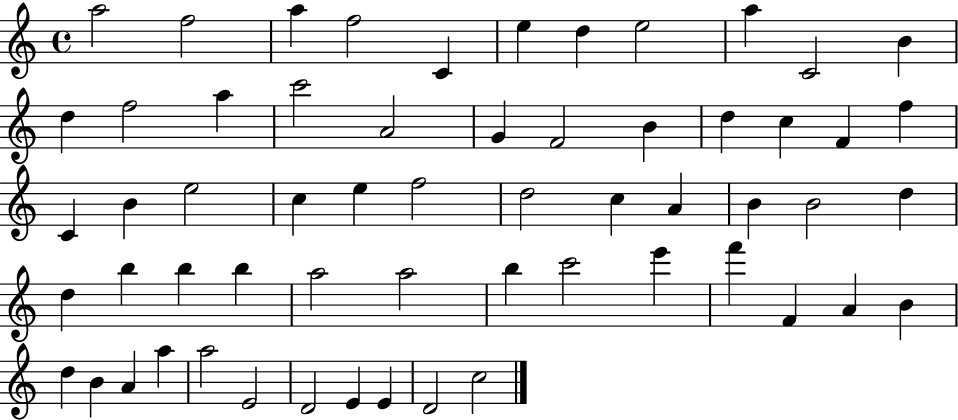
{
  \clef treble
  \time 4/4
  \defaultTimeSignature
  \key c \major
  a''2 f''2 | a''4 f''2 c'4 | e''4 d''4 e''2 | a''4 c'2 b'4 | \break d''4 f''2 a''4 | c'''2 a'2 | g'4 f'2 b'4 | d''4 c''4 f'4 f''4 | \break c'4 b'4 e''2 | c''4 e''4 f''2 | d''2 c''4 a'4 | b'4 b'2 d''4 | \break d''4 b''4 b''4 b''4 | a''2 a''2 | b''4 c'''2 e'''4 | f'''4 f'4 a'4 b'4 | \break d''4 b'4 a'4 a''4 | a''2 e'2 | d'2 e'4 e'4 | d'2 c''2 | \break \bar "|."
}